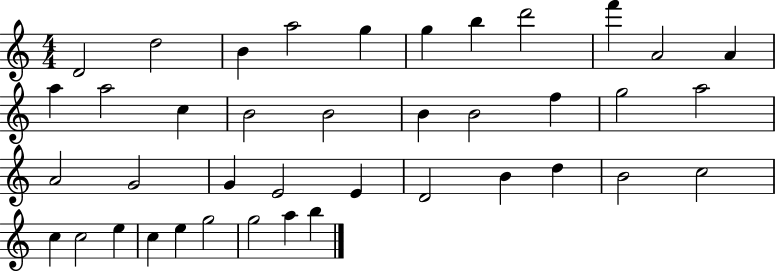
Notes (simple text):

D4/h D5/h B4/q A5/h G5/q G5/q B5/q D6/h F6/q A4/h A4/q A5/q A5/h C5/q B4/h B4/h B4/q B4/h F5/q G5/h A5/h A4/h G4/h G4/q E4/h E4/q D4/h B4/q D5/q B4/h C5/h C5/q C5/h E5/q C5/q E5/q G5/h G5/h A5/q B5/q